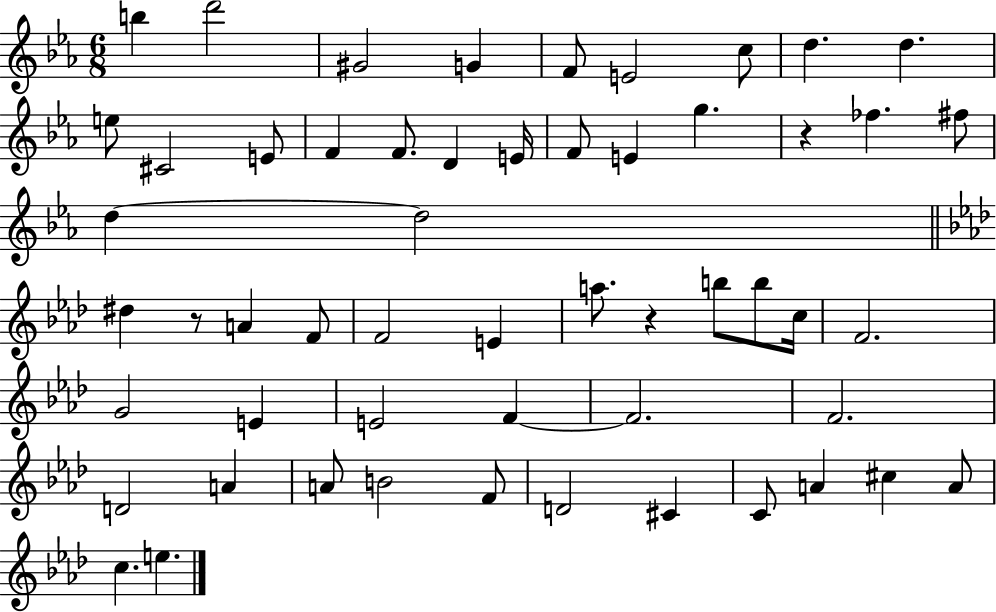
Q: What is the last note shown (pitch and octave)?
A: E5